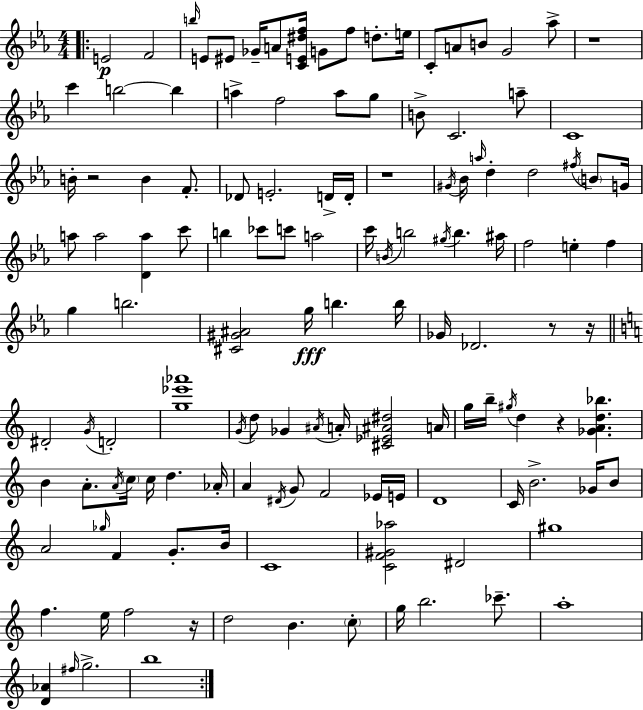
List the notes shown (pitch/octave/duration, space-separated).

E4/h F4/h {B5/s} E4/e E#4/e Gb4/s A4/e [C4,E4,D#5,F5]/s G4/e F5/e D5/e. E5/s C4/e A4/e B4/e G4/h Ab5/e R/w C6/q B5/h B5/q A5/q F5/h A5/e G5/e B4/e C4/h. A5/e C4/w B4/s R/h B4/q F4/e. Db4/e E4/h. D4/s D4/s R/w {G#4/s} Bb4/s {A5/s} D5/q D5/h {F#5/s} B4/e G4/s A5/e A5/h [D4,A5]/q C6/e B5/q Cb6/e C6/e A5/h C6/s {B4/s} B5/h {G#5/s} B5/q. A#5/s F5/h E5/q F5/q G5/q B5/h. [C#4,G#4,A#4]/h G5/s B5/q. B5/s Gb4/s Db4/h. R/e R/s D#4/h {G4/s} D4/h [G5,Eb6,Ab6]/w {G4/s} D5/e Gb4/q {A#4/s} A4/s [C#4,Eb4,A#4,D#5]/h A4/s G5/s B5/s {G#5/s} D5/q R/q [Gb4,A4,D5,Bb5]/q. B4/q A4/e. {A4/s} C5/s C5/s D5/q. Ab4/s A4/q {D#4/s} G4/e F4/h Eb4/s E4/s D4/w C4/s B4/h. Gb4/s B4/e A4/h {Gb5/s} F4/q G4/e. B4/s C4/w [C4,F4,G#4,Ab5]/h D#4/h G#5/w F5/q. E5/s F5/h R/s D5/h B4/q. C5/e G5/s B5/h. Cb6/e. A5/w [D4,Ab4]/q {F#5/s} G5/h. B5/w